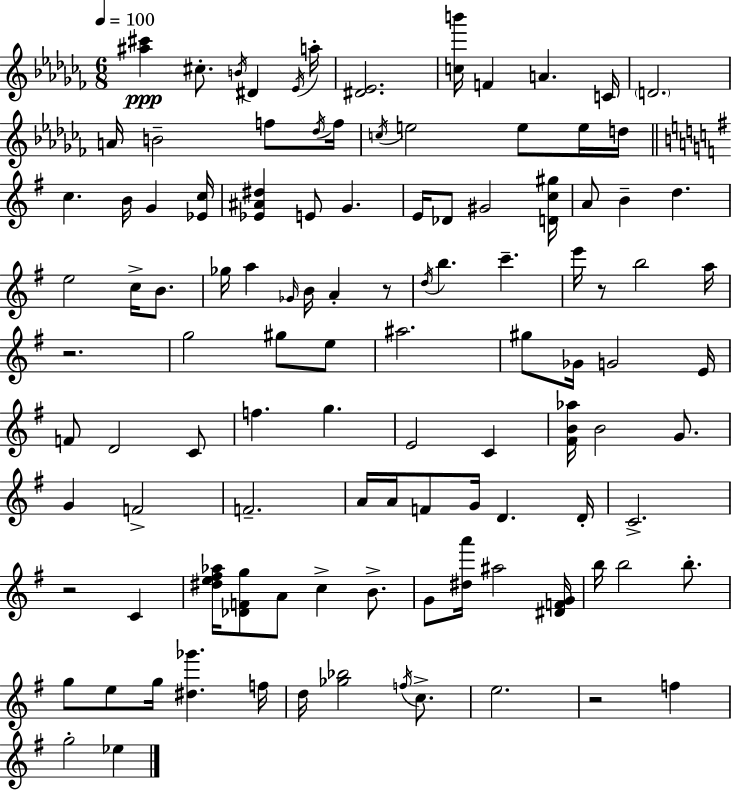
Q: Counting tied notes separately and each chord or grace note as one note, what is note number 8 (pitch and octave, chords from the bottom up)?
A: [C5,B6]